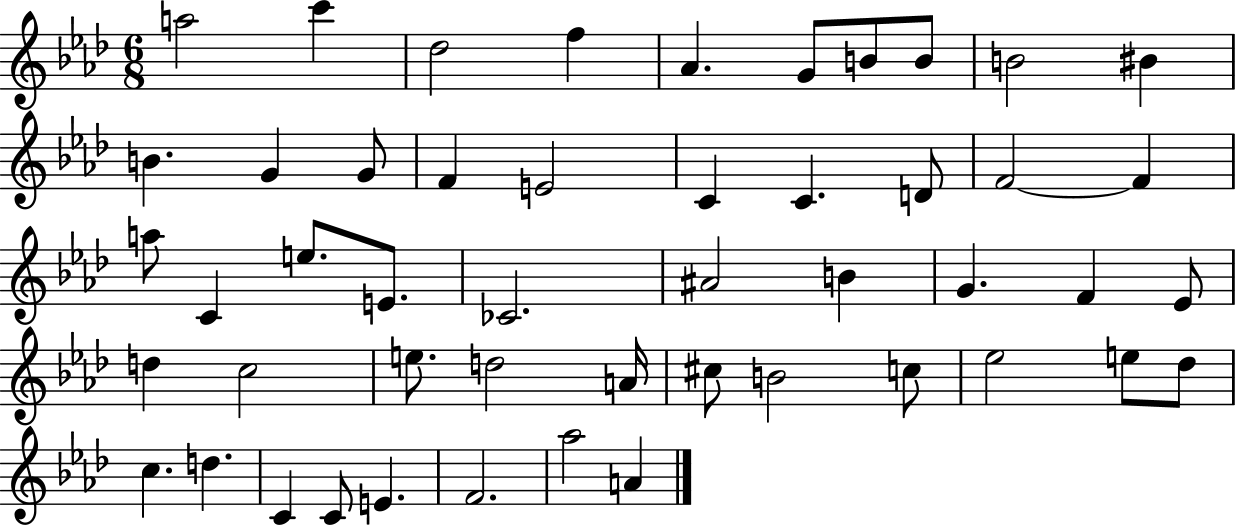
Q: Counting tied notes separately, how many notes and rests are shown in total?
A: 49